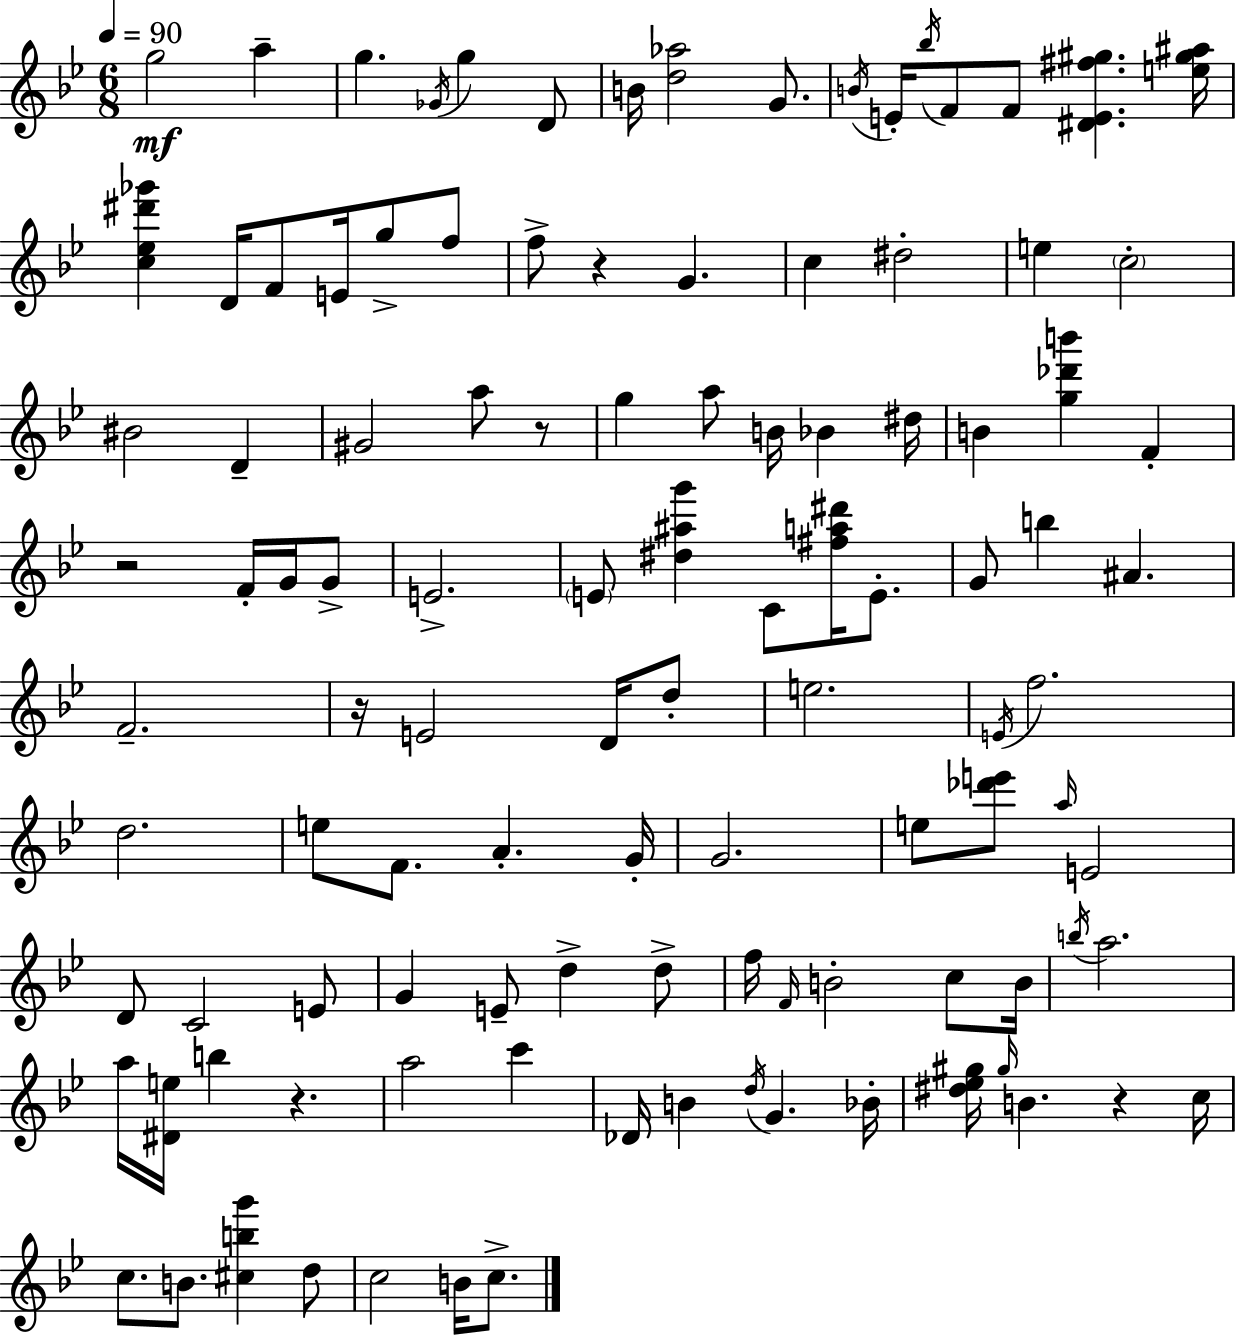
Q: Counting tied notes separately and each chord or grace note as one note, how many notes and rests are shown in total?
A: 110